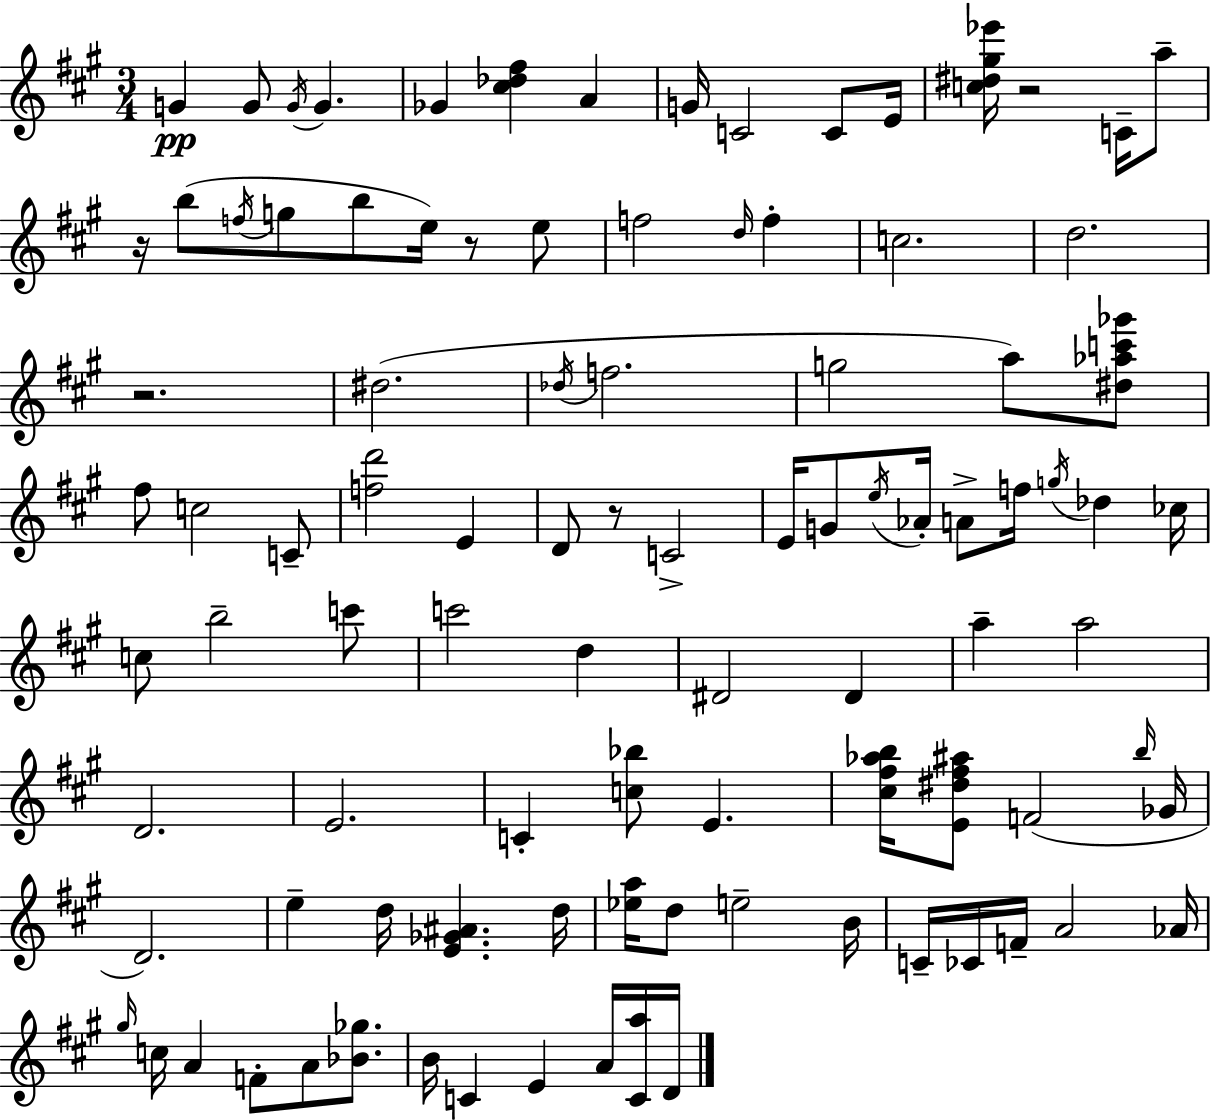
G4/q G4/e {G4/s} G4/q. Gb4/q [C#5,Db5,F#5]/q A4/q G4/s C4/h C4/e E4/s [C5,D#5,G#5,Eb6]/s R/h C4/s A5/e R/s B5/e {F5/s} G5/e B5/e E5/s R/e E5/e F5/h {D5/s} F5/q C5/h. D5/h. R/h. D#5/h. {Db5/s} F5/h. G5/h A5/e [D#5,Ab5,C6,Gb6]/e F#5/e C5/h C4/e [F5,D6]/h E4/q D4/e R/e C4/h E4/s G4/e {E5/s} Ab4/s A4/e F5/s {G5/s} Db5/q Cb5/s C5/e B5/h C6/e C6/h D5/q D#4/h D#4/q A5/q A5/h D4/h. E4/h. C4/q [C5,Bb5]/e E4/q. [C#5,F#5,Ab5,B5]/s [E4,D#5,F#5,A#5]/e F4/h {B5/s} Gb4/s D4/h. E5/q D5/s [E4,Gb4,A#4]/q. D5/s [Eb5,A5]/s D5/e E5/h B4/s C4/s Cb4/s F4/s A4/h Ab4/s {G#5/s} C5/s A4/q F4/e A4/e [Bb4,Gb5]/e. B4/s C4/q E4/q A4/s [C4,A5]/s D4/s